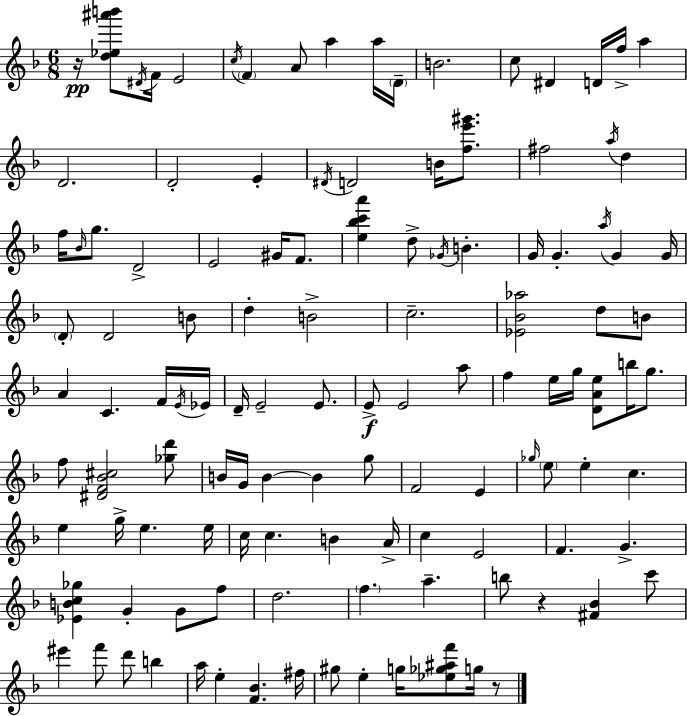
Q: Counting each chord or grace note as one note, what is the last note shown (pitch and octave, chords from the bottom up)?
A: G5